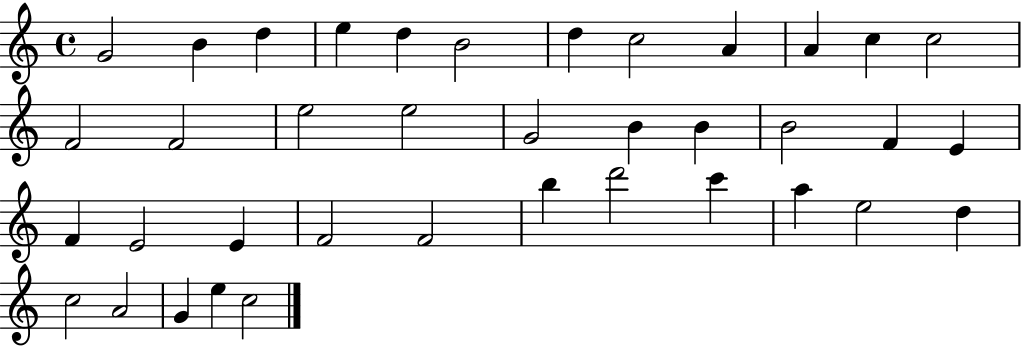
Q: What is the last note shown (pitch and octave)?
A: C5